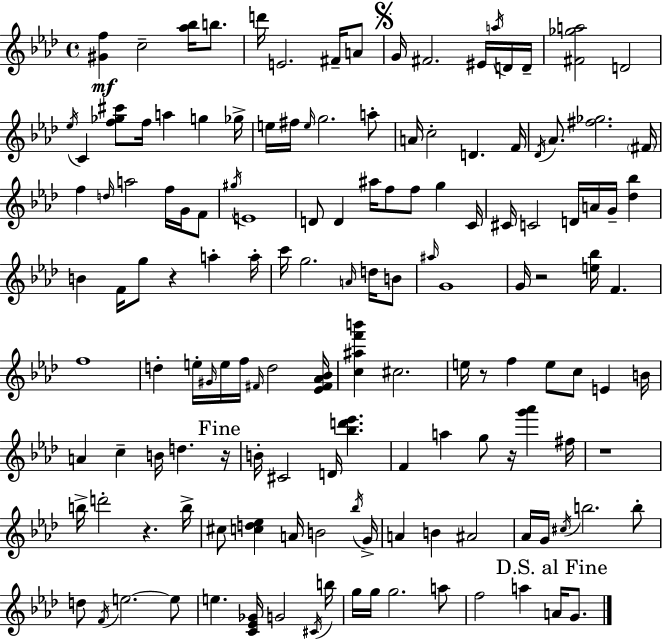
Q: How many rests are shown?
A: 7